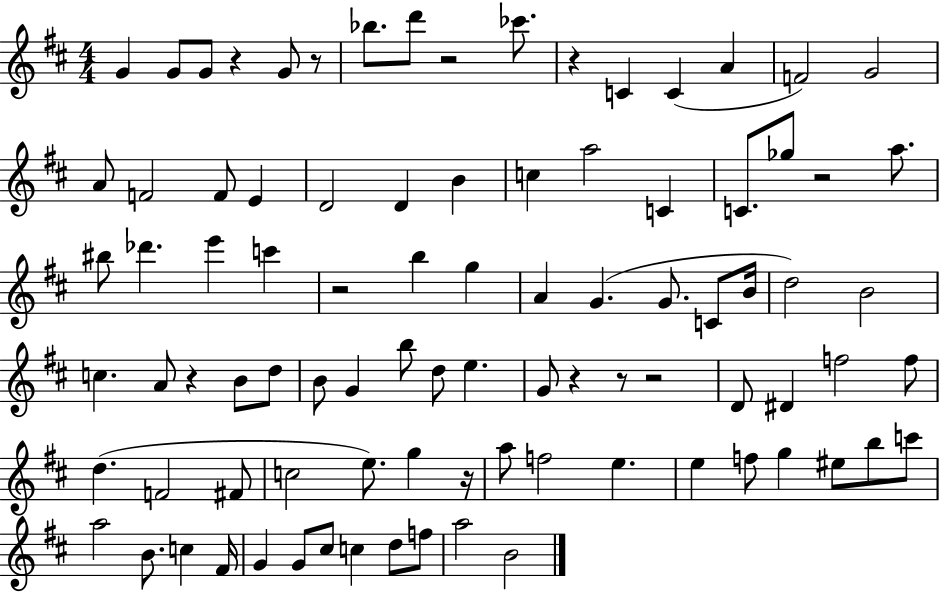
{
  \clef treble
  \numericTimeSignature
  \time 4/4
  \key d \major
  g'4 g'8 g'8 r4 g'8 r8 | bes''8. d'''8 r2 ces'''8. | r4 c'4 c'4( a'4 | f'2) g'2 | \break a'8 f'2 f'8 e'4 | d'2 d'4 b'4 | c''4 a''2 c'4 | c'8. ges''8 r2 a''8. | \break bis''8 des'''4. e'''4 c'''4 | r2 b''4 g''4 | a'4 g'4.( g'8. c'8 b'16 | d''2) b'2 | \break c''4. a'8 r4 b'8 d''8 | b'8 g'4 b''8 d''8 e''4. | g'8 r4 r8 r2 | d'8 dis'4 f''2 f''8 | \break d''4.( f'2 fis'8 | c''2 e''8.) g''4 r16 | a''8 f''2 e''4. | e''4 f''8 g''4 eis''8 b''8 c'''8 | \break a''2 b'8. c''4 fis'16 | g'4 g'8 cis''8 c''4 d''8 f''8 | a''2 b'2 | \bar "|."
}